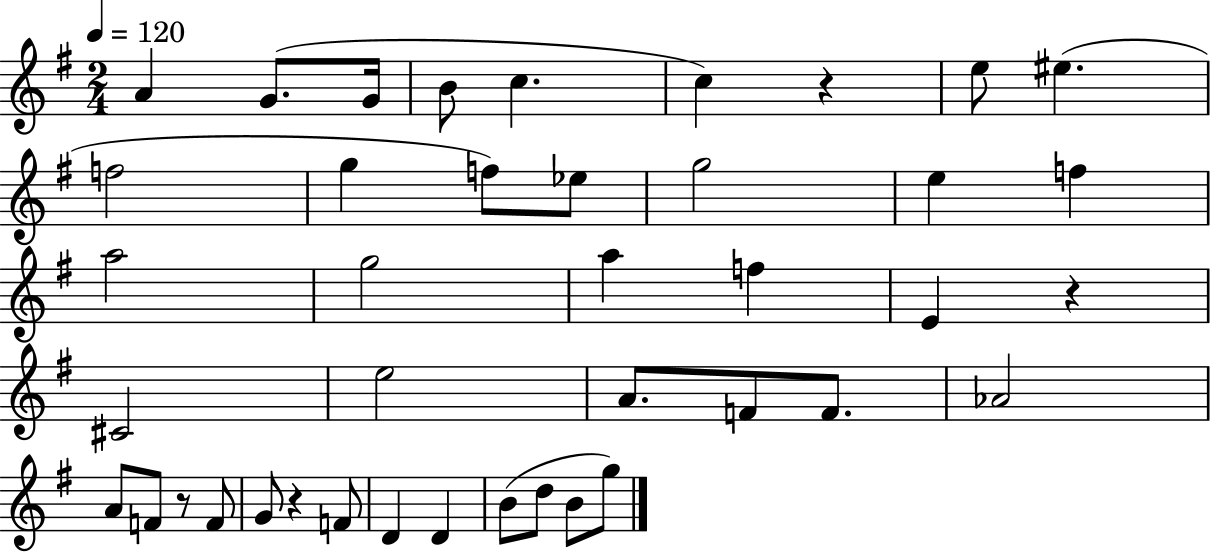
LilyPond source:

{
  \clef treble
  \numericTimeSignature
  \time 2/4
  \key g \major
  \tempo 4 = 120
  a'4 g'8.( g'16 | b'8 c''4. | c''4) r4 | e''8 eis''4.( | \break f''2 | g''4 f''8) ees''8 | g''2 | e''4 f''4 | \break a''2 | g''2 | a''4 f''4 | e'4 r4 | \break cis'2 | e''2 | a'8. f'8 f'8. | aes'2 | \break a'8 f'8 r8 f'8 | g'8 r4 f'8 | d'4 d'4 | b'8( d''8 b'8 g''8) | \break \bar "|."
}